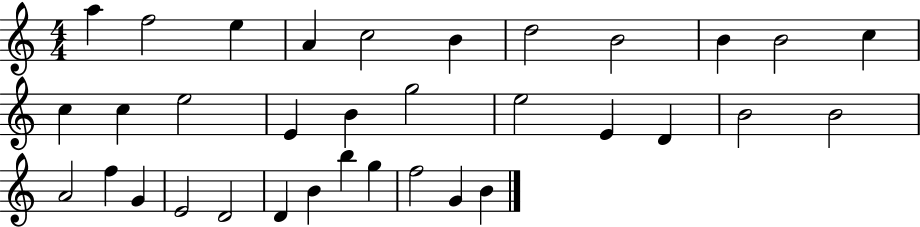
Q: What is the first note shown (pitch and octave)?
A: A5